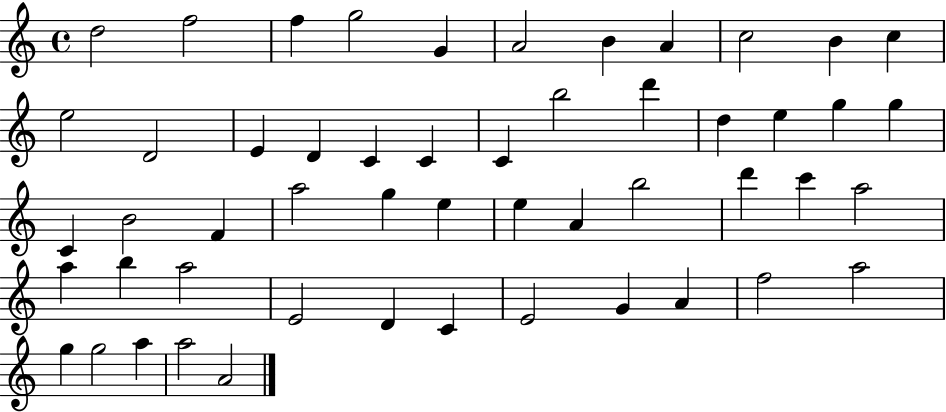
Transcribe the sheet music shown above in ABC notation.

X:1
T:
M:C
L:1/8
K:C
d4 f4 | f2 g4 G2 | A4 B2 A2 | c4 B2 c2 |
e4 D4 | E2 D2 C2 C2 | C2 b4 d'2 | d2 e2 g2 g2 |
C2 B4 F2 | a4 g2 e2 | e2 A2 b4 | d'2 c'2 a4 |
a2 b2 a4 | E4 D2 C2 | E4 G2 A2 | f4 a4 |
g2 g4 a2 | a4 A4 |]